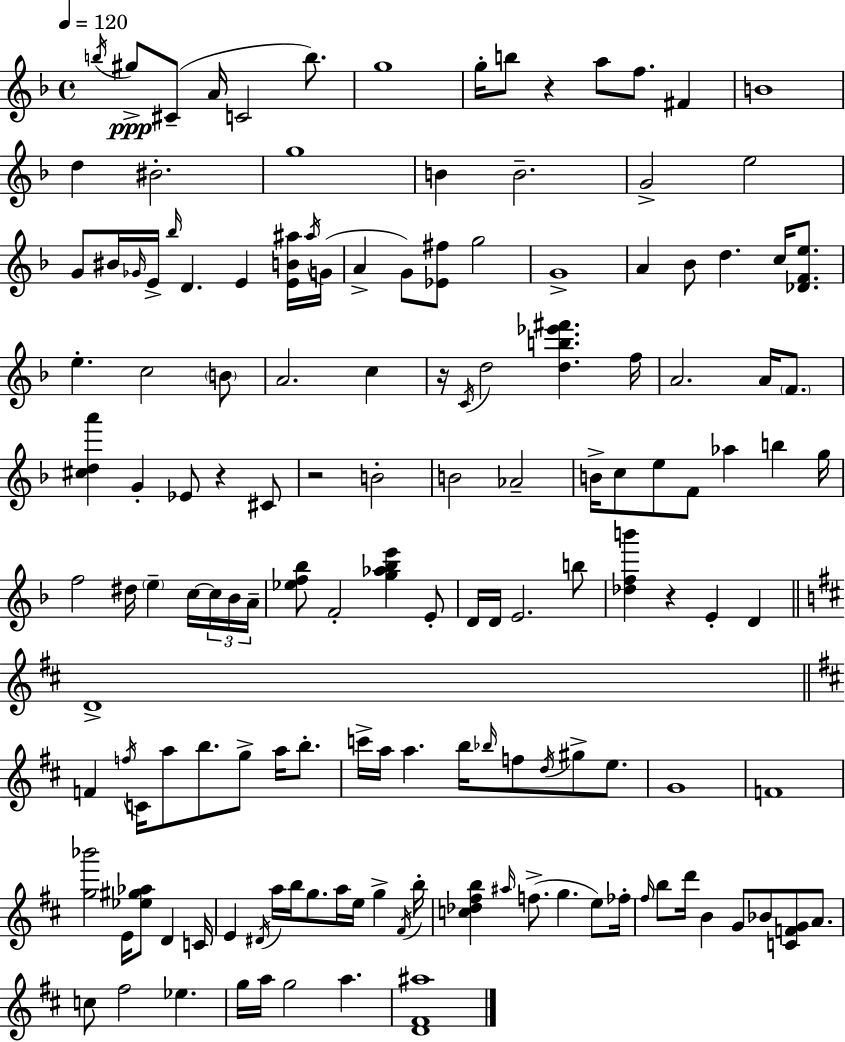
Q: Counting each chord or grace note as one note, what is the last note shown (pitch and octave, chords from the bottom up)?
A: [D4,F#4,A#5]